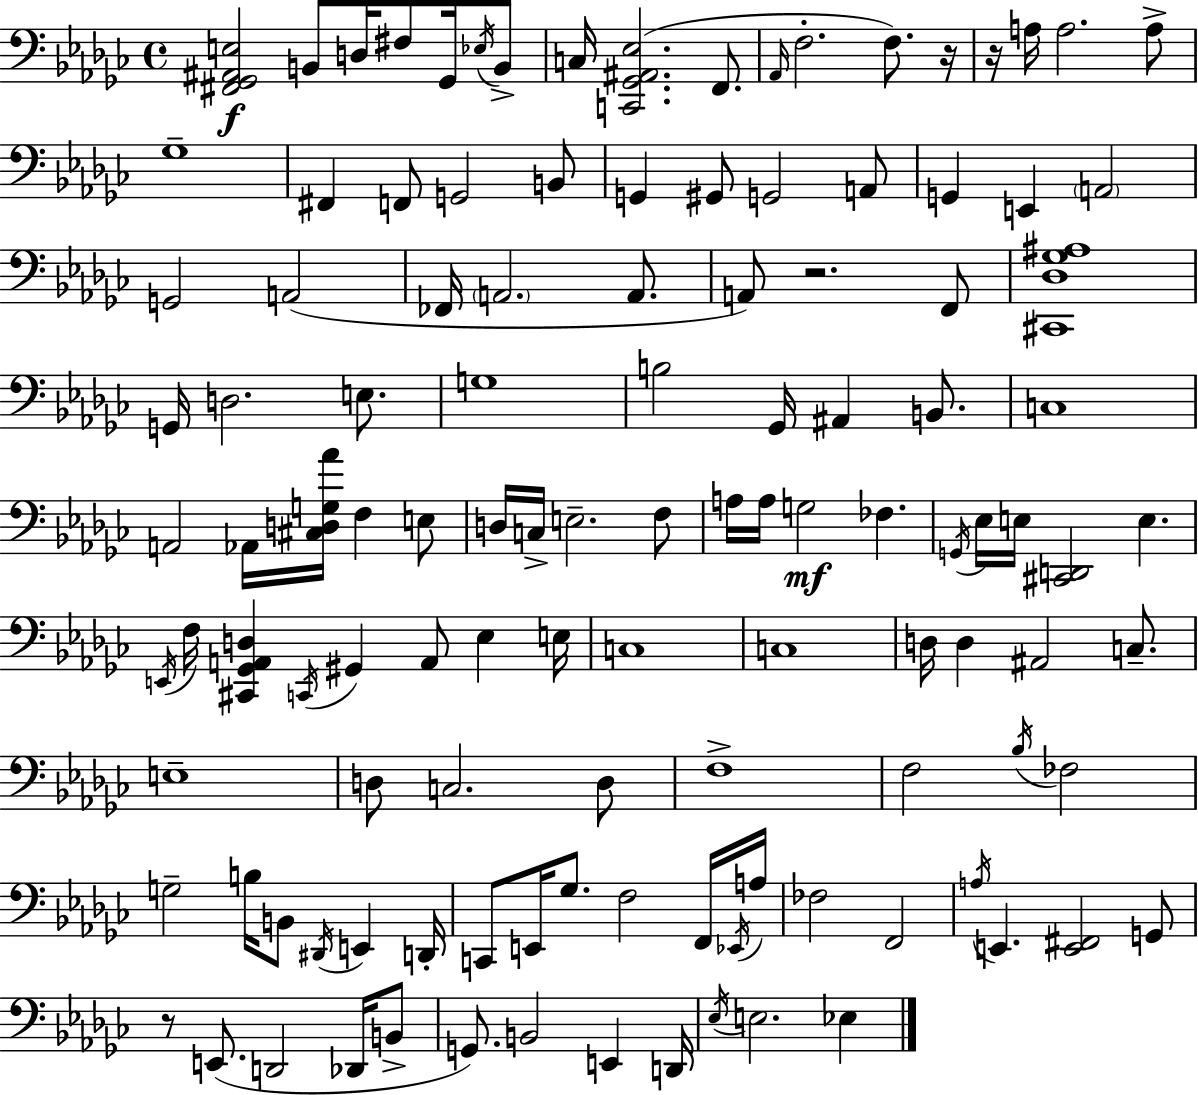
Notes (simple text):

[F#2,Gb2,A#2,E3]/h B2/e D3/s F#3/e Gb2/s {Eb3/s} B2/e C3/s [C2,Gb2,A#2,Eb3]/h. F2/e. {Ab2/s} F3/h. F3/e. R/s R/s A3/s A3/h. A3/e Gb3/w F#2/q F2/e G2/h B2/e G2/q G#2/e G2/h A2/e G2/q E2/q A2/h G2/h A2/h Fb2/s A2/h. A2/e. A2/e R/h. F2/e [C#2,Db3,Gb3,A#3]/w G2/s D3/h. E3/e. G3/w B3/h Gb2/s A#2/q B2/e. C3/w A2/h Ab2/s [C#3,D3,G3,Ab4]/s F3/q E3/e D3/s C3/s E3/h. F3/e A3/s A3/s G3/h Fb3/q. {G2/s} Eb3/s E3/s [C#2,D2]/h E3/q. {E2/s} F3/s [C#2,Gb2,A2,D3]/q {C2/s} G#2/q A2/e Eb3/q E3/s C3/w C3/w D3/s D3/q A#2/h C3/e. E3/w D3/e C3/h. D3/e F3/w F3/h {Bb3/s} Fb3/h G3/h B3/s B2/e {D#2/s} E2/q D2/s C2/e E2/s Gb3/e. F3/h F2/s {Eb2/s} A3/s Fb3/h F2/h {A3/s} E2/q. [E2,F#2]/h G2/e R/e E2/e. D2/h Db2/s B2/e G2/e. B2/h E2/q D2/s {Eb3/s} E3/h. Eb3/q